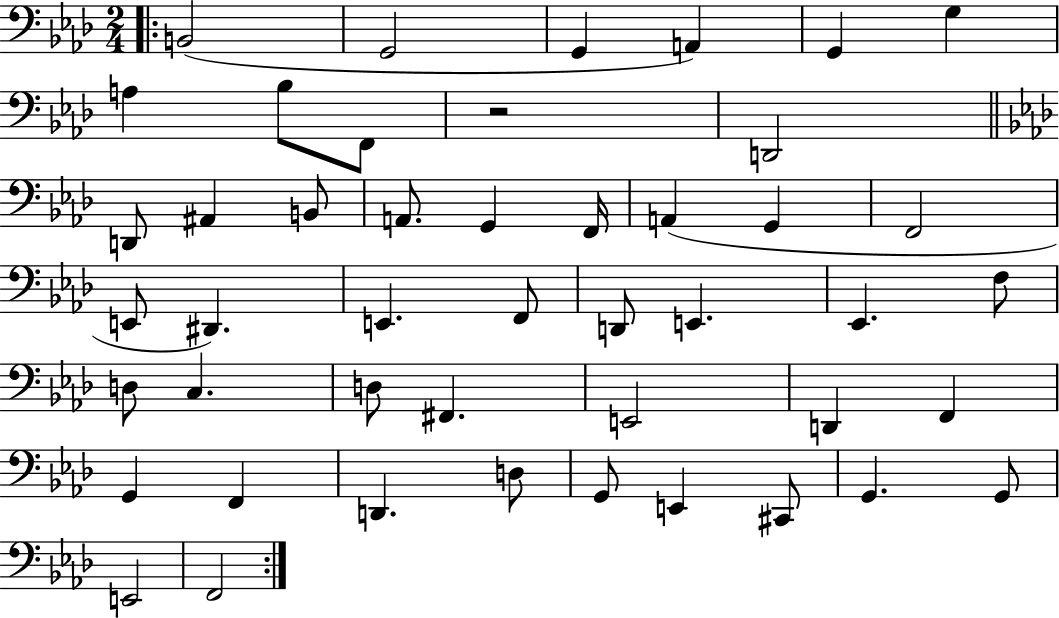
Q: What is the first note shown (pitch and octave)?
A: B2